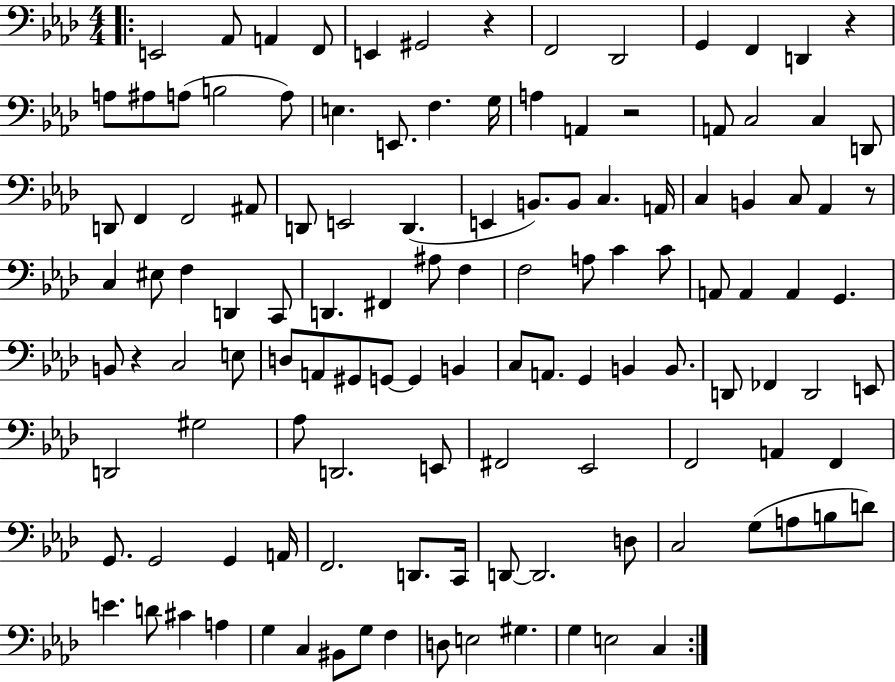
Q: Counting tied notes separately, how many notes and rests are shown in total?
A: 122